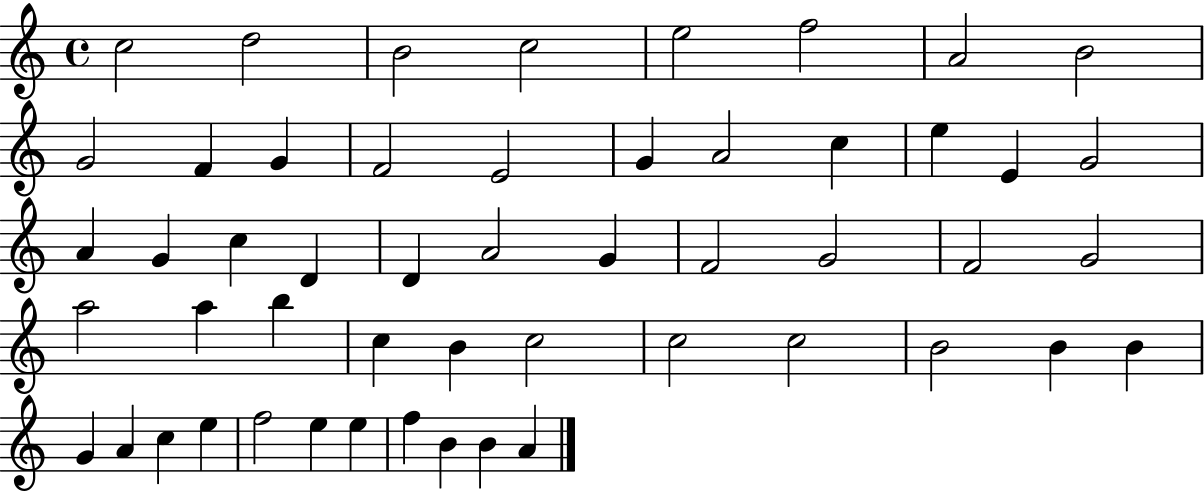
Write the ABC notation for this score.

X:1
T:
M:C
L:1/8
K:C
c4 d4 | B4 c4 | e4 f4 | A4 B4 |
G4 F2 G2 | F4 E4 | G2 A4 c2 | e2 E2 G4 |
A2 G2 c2 D2 | D2 A4 G2 | F4 G4 | F4 G4 |
a4 a2 b2 | c2 B2 c4 | c4 c4 | B4 B2 B2 |
G2 A2 c2 e2 | f4 e2 e2 | f2 B2 B2 A2 |]